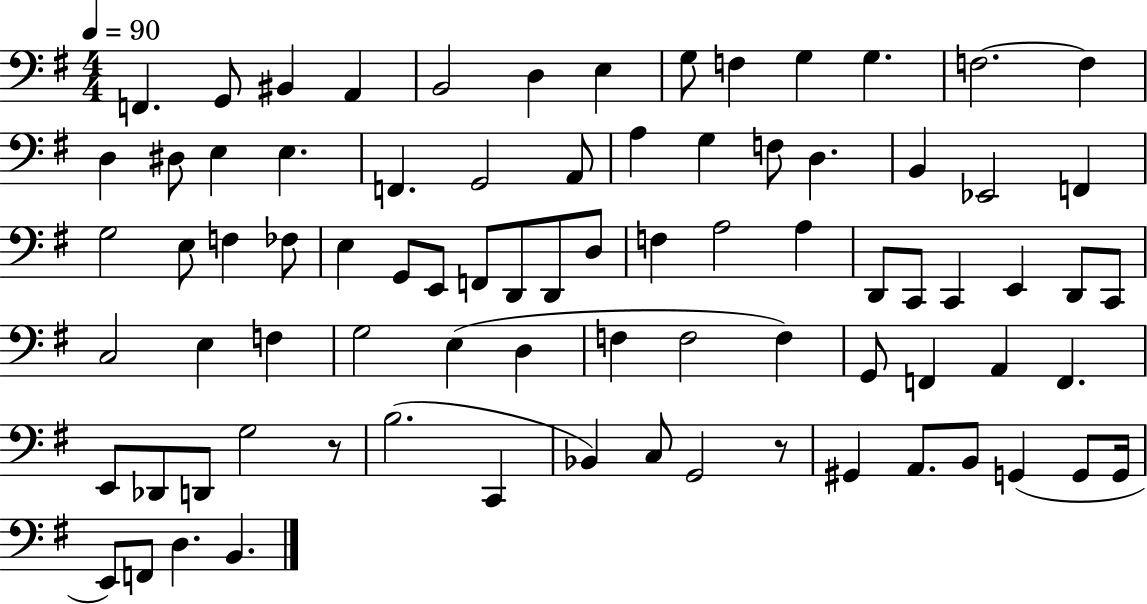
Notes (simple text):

F2/q. G2/e B#2/q A2/q B2/h D3/q E3/q G3/e F3/q G3/q G3/q. F3/h. F3/q D3/q D#3/e E3/q E3/q. F2/q. G2/h A2/e A3/q G3/q F3/e D3/q. B2/q Eb2/h F2/q G3/h E3/e F3/q Fb3/e E3/q G2/e E2/e F2/e D2/e D2/e D3/e F3/q A3/h A3/q D2/e C2/e C2/q E2/q D2/e C2/e C3/h E3/q F3/q G3/h E3/q D3/q F3/q F3/h F3/q G2/e F2/q A2/q F2/q. E2/e Db2/e D2/e G3/h R/e B3/h. C2/q Bb2/q C3/e G2/h R/e G#2/q A2/e. B2/e G2/q G2/e G2/s E2/e F2/e D3/q. B2/q.